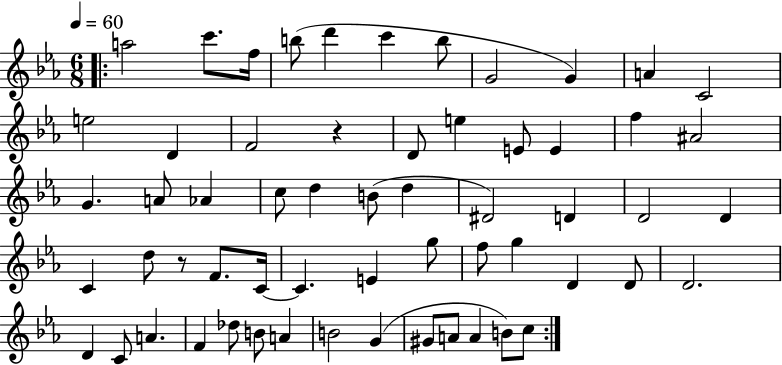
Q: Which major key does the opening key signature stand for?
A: Eb major